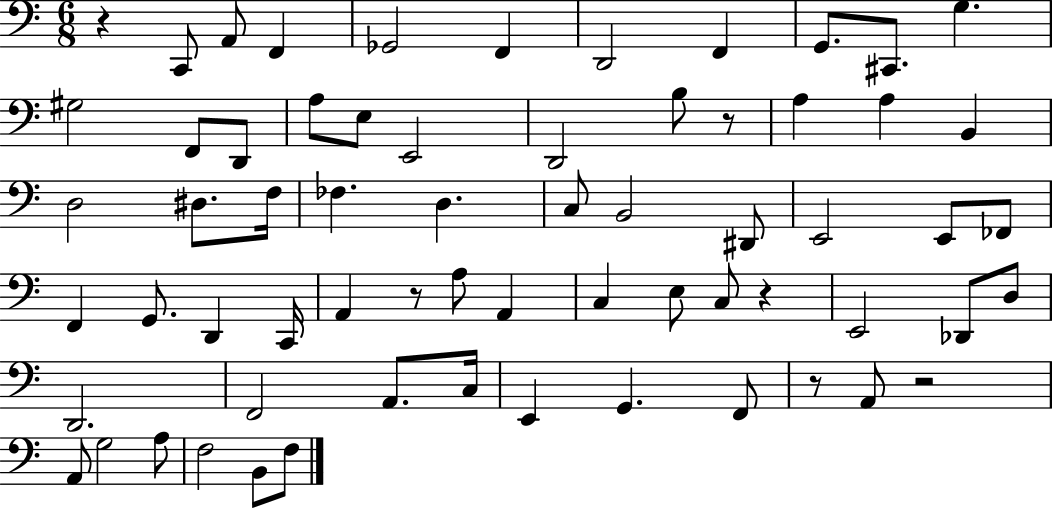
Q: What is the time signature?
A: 6/8